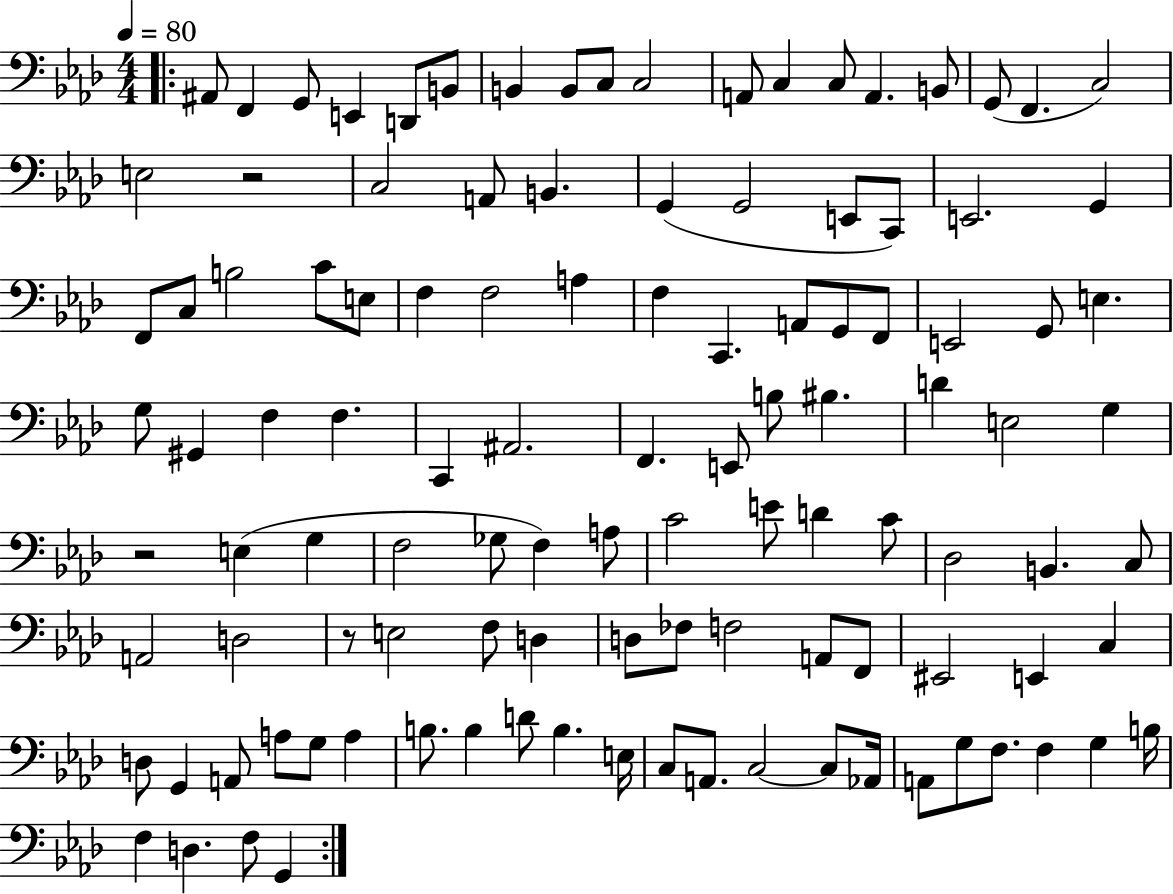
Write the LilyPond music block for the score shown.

{
  \clef bass
  \numericTimeSignature
  \time 4/4
  \key aes \major
  \tempo 4 = 80
  \repeat volta 2 { \bar ".|:" ais,8 f,4 g,8 e,4 d,8 b,8 | b,4 b,8 c8 c2 | a,8 c4 c8 a,4. b,8 | g,8( f,4. c2) | \break e2 r2 | c2 a,8 b,4. | g,4( g,2 e,8 c,8) | e,2. g,4 | \break f,8 c8 b2 c'8 e8 | f4 f2 a4 | f4 c,4. a,8 g,8 f,8 | e,2 g,8 e4. | \break g8 gis,4 f4 f4. | c,4 ais,2. | f,4. e,8 b8 bis4. | d'4 e2 g4 | \break r2 e4( g4 | f2 ges8 f4) a8 | c'2 e'8 d'4 c'8 | des2 b,4. c8 | \break a,2 d2 | r8 e2 f8 d4 | d8 fes8 f2 a,8 f,8 | eis,2 e,4 c4 | \break d8 g,4 a,8 a8 g8 a4 | b8. b4 d'8 b4. e16 | c8 a,8. c2~ c8 aes,16 | a,8 g8 f8. f4 g4 b16 | \break f4 d4. f8 g,4 | }
}